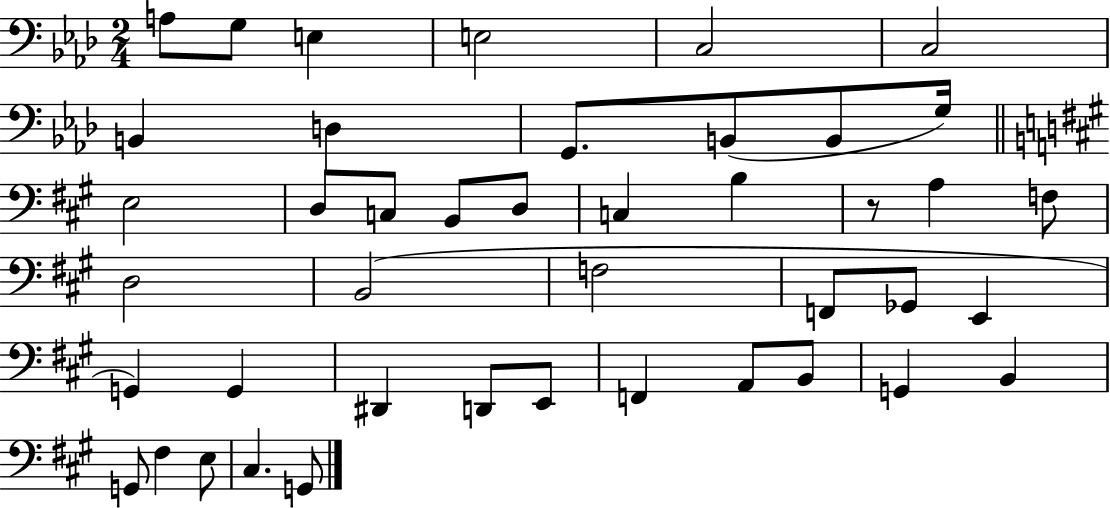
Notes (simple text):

A3/e G3/e E3/q E3/h C3/h C3/h B2/q D3/q G2/e. B2/e B2/e G3/s E3/h D3/e C3/e B2/e D3/e C3/q B3/q R/e A3/q F3/e D3/h B2/h F3/h F2/e Gb2/e E2/q G2/q G2/q D#2/q D2/e E2/e F2/q A2/e B2/e G2/q B2/q G2/e F#3/q E3/e C#3/q. G2/e